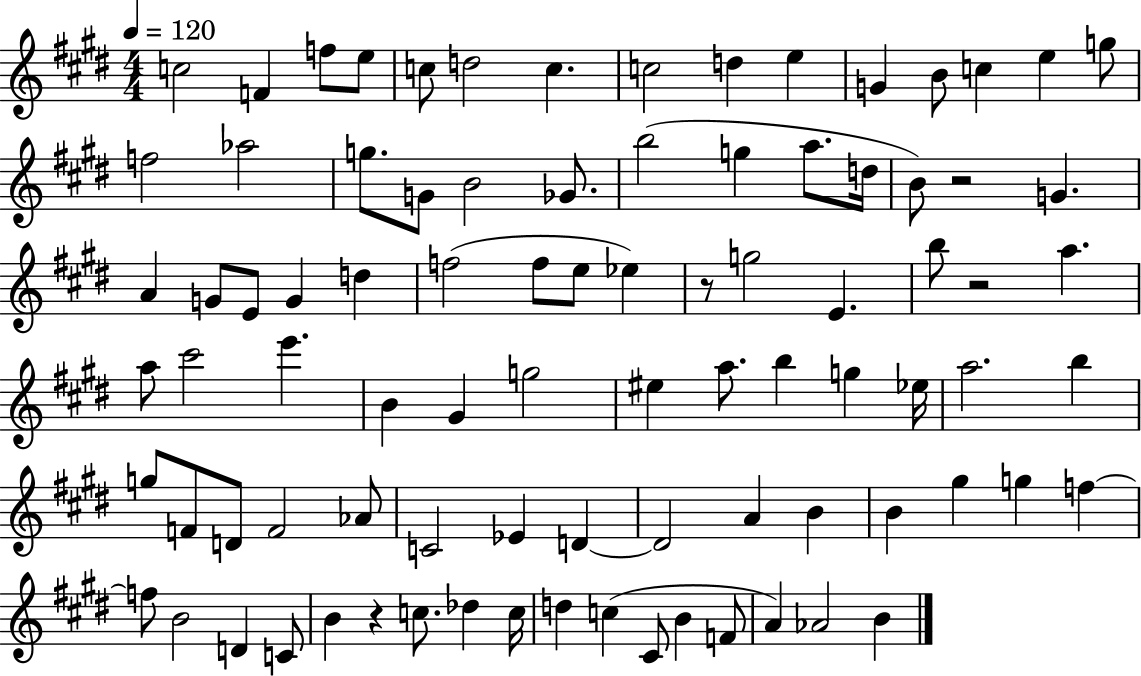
C5/h F4/q F5/e E5/e C5/e D5/h C5/q. C5/h D5/q E5/q G4/q B4/e C5/q E5/q G5/e F5/h Ab5/h G5/e. G4/e B4/h Gb4/e. B5/h G5/q A5/e. D5/s B4/e R/h G4/q. A4/q G4/e E4/e G4/q D5/q F5/h F5/e E5/e Eb5/q R/e G5/h E4/q. B5/e R/h A5/q. A5/e C#6/h E6/q. B4/q G#4/q G5/h E#5/q A5/e. B5/q G5/q Eb5/s A5/h. B5/q G5/e F4/e D4/e F4/h Ab4/e C4/h Eb4/q D4/q D4/h A4/q B4/q B4/q G#5/q G5/q F5/q F5/e B4/h D4/q C4/e B4/q R/q C5/e. Db5/q C5/s D5/q C5/q C#4/e B4/q F4/e A4/q Ab4/h B4/q